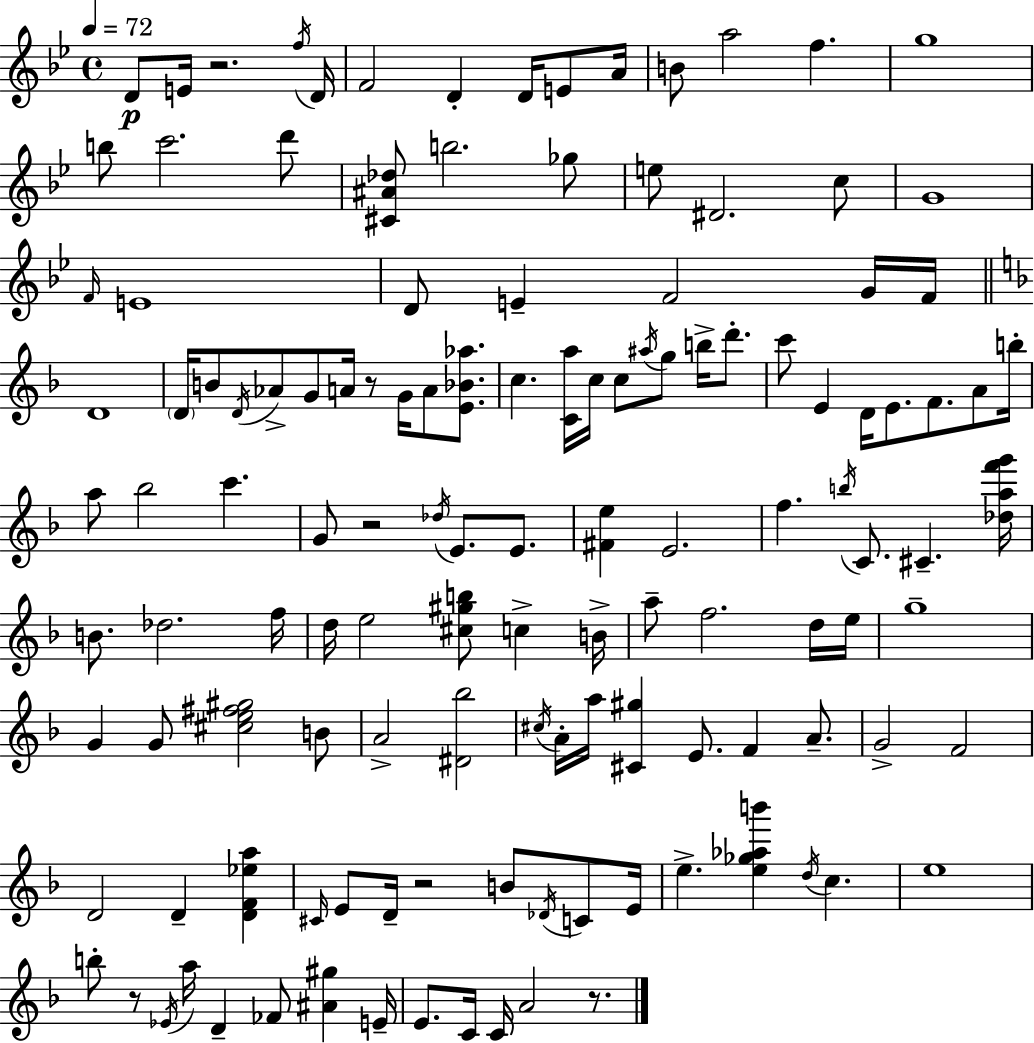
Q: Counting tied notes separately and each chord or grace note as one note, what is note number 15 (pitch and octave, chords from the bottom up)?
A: C6